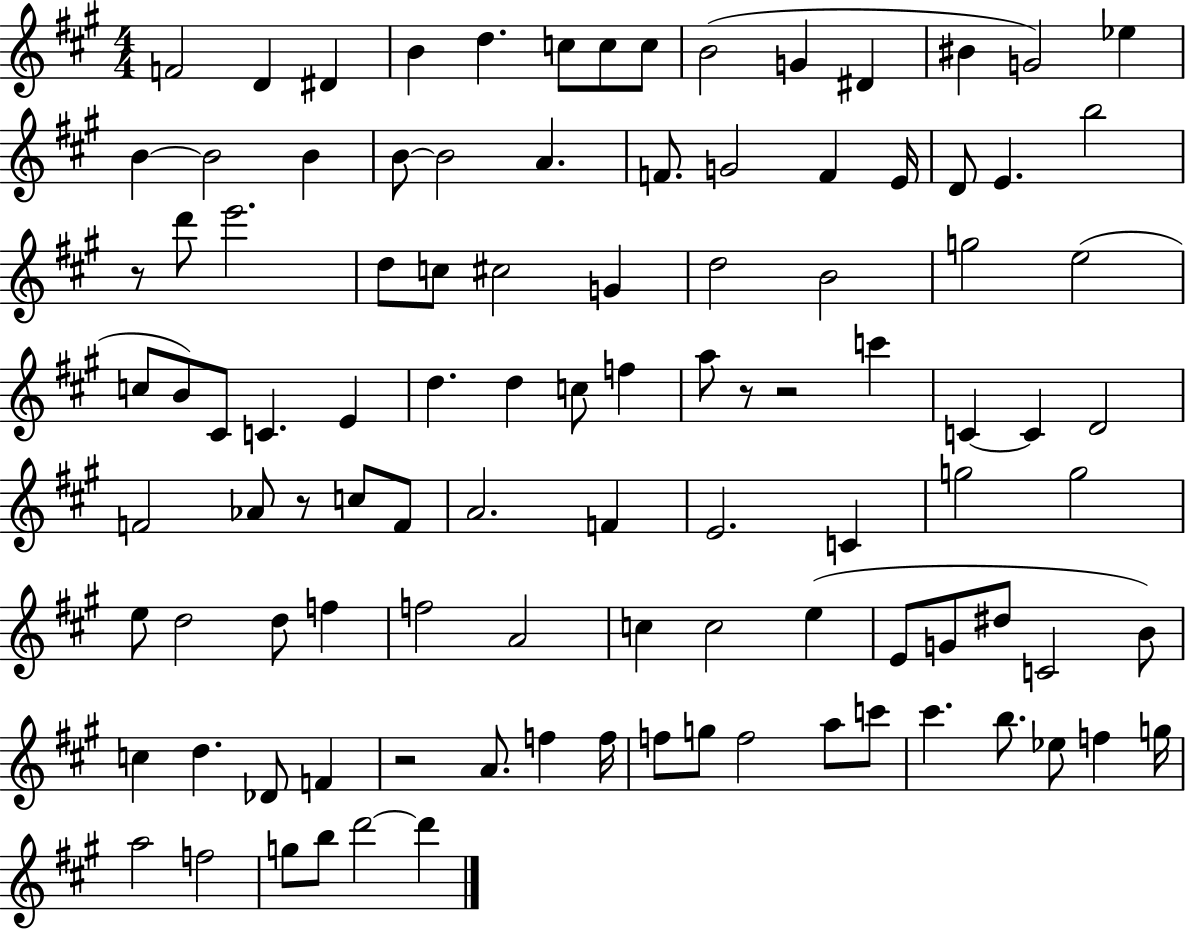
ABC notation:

X:1
T:
M:4/4
L:1/8
K:A
=F4 D2 ^D2 | B2 d3 =c =c =c | (B4 =G2 ^D2 | ^B2 =G4) _e2 |
B2- B4 B2 | B- B4 A3 | =F3/2 =G4 =F2 E/2 | D E3 b4 |
z d' e'6 | d =c ^c4 =G2 | d4 B4 | =g4 (e4 |
=c B) ^C =C3 E2 | d3 d2 =c =f2 | a z z4 =c'2 | =C2- =C2 D4 |
=F4 _A z =c =F | A6 =F2 | E6 =C2 | =g4 =g4 |
e d4 d =f2 | =f4 A4 | =c2 =c4 (e2 | E =G ^d =C4 B) |
=c2 d3 _D =F2 | z4 A3/2 =f2 =f/2 | =f =g =f4 a =c' | c'3 b3/2 _e =f2 =g/2 |
a4 =f4 | =g b d'4- d'2 |]